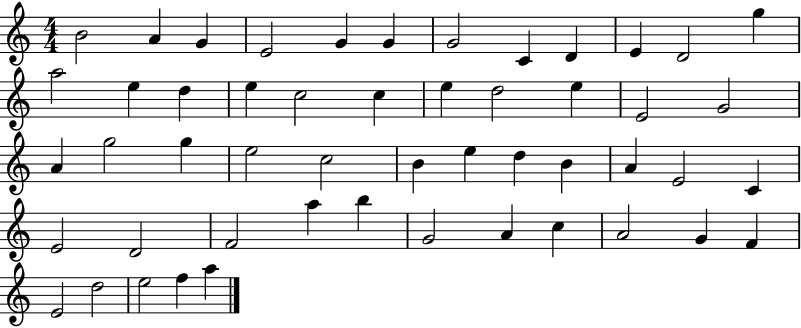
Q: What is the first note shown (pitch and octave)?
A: B4